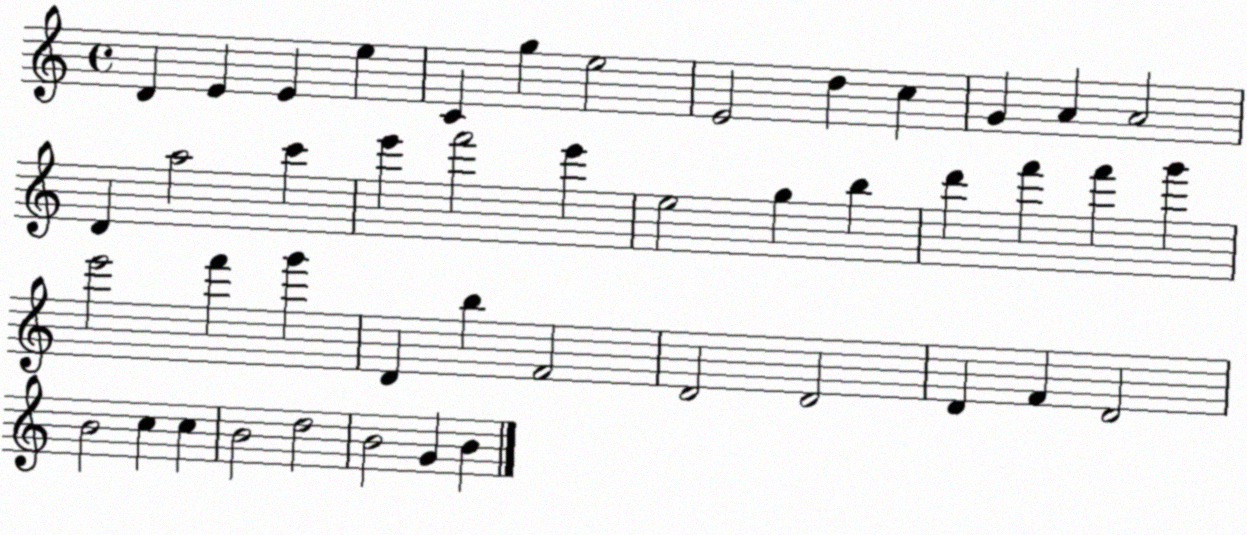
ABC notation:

X:1
T:
M:C
L:1/8
K:C
D2 E2 E2 e2 | C2 g2 e4 | E4 d2 c2 | G2 A2 A4 |
D2 a4 c'2 | e'2 f'4 e'2 | e4 g2 b2 | d'2 f'2 f'2 g'2 |
e'4 f'2 g'2 | D2 b2 F4 | D4 D4 | D2 F2 D4 |
B4 c2 c2 | B4 d4 | B4 G2 B2 |]